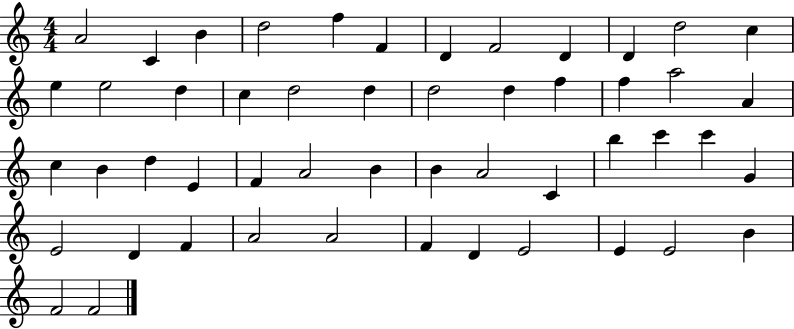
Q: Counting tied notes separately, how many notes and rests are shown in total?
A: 51